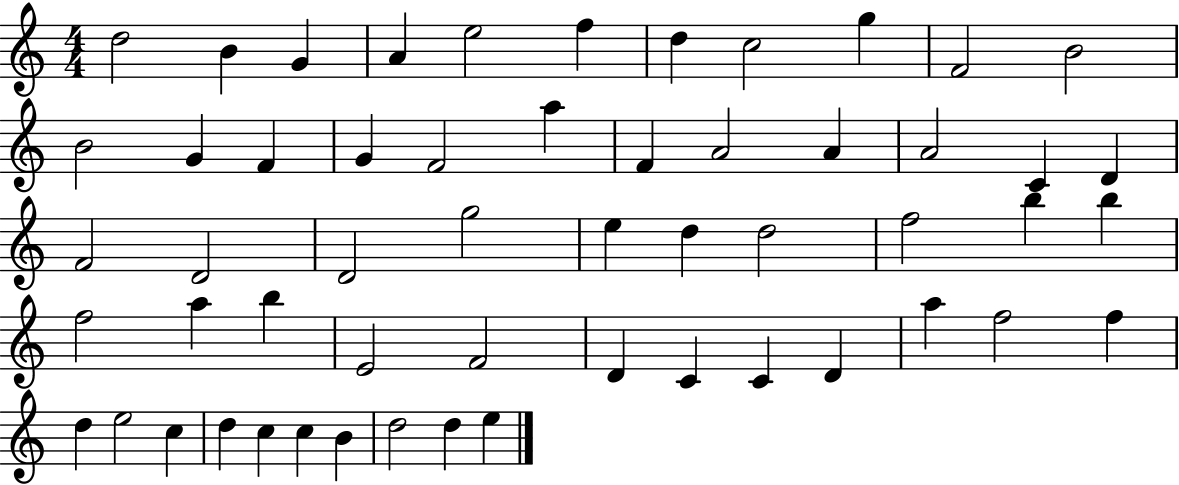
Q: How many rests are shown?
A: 0